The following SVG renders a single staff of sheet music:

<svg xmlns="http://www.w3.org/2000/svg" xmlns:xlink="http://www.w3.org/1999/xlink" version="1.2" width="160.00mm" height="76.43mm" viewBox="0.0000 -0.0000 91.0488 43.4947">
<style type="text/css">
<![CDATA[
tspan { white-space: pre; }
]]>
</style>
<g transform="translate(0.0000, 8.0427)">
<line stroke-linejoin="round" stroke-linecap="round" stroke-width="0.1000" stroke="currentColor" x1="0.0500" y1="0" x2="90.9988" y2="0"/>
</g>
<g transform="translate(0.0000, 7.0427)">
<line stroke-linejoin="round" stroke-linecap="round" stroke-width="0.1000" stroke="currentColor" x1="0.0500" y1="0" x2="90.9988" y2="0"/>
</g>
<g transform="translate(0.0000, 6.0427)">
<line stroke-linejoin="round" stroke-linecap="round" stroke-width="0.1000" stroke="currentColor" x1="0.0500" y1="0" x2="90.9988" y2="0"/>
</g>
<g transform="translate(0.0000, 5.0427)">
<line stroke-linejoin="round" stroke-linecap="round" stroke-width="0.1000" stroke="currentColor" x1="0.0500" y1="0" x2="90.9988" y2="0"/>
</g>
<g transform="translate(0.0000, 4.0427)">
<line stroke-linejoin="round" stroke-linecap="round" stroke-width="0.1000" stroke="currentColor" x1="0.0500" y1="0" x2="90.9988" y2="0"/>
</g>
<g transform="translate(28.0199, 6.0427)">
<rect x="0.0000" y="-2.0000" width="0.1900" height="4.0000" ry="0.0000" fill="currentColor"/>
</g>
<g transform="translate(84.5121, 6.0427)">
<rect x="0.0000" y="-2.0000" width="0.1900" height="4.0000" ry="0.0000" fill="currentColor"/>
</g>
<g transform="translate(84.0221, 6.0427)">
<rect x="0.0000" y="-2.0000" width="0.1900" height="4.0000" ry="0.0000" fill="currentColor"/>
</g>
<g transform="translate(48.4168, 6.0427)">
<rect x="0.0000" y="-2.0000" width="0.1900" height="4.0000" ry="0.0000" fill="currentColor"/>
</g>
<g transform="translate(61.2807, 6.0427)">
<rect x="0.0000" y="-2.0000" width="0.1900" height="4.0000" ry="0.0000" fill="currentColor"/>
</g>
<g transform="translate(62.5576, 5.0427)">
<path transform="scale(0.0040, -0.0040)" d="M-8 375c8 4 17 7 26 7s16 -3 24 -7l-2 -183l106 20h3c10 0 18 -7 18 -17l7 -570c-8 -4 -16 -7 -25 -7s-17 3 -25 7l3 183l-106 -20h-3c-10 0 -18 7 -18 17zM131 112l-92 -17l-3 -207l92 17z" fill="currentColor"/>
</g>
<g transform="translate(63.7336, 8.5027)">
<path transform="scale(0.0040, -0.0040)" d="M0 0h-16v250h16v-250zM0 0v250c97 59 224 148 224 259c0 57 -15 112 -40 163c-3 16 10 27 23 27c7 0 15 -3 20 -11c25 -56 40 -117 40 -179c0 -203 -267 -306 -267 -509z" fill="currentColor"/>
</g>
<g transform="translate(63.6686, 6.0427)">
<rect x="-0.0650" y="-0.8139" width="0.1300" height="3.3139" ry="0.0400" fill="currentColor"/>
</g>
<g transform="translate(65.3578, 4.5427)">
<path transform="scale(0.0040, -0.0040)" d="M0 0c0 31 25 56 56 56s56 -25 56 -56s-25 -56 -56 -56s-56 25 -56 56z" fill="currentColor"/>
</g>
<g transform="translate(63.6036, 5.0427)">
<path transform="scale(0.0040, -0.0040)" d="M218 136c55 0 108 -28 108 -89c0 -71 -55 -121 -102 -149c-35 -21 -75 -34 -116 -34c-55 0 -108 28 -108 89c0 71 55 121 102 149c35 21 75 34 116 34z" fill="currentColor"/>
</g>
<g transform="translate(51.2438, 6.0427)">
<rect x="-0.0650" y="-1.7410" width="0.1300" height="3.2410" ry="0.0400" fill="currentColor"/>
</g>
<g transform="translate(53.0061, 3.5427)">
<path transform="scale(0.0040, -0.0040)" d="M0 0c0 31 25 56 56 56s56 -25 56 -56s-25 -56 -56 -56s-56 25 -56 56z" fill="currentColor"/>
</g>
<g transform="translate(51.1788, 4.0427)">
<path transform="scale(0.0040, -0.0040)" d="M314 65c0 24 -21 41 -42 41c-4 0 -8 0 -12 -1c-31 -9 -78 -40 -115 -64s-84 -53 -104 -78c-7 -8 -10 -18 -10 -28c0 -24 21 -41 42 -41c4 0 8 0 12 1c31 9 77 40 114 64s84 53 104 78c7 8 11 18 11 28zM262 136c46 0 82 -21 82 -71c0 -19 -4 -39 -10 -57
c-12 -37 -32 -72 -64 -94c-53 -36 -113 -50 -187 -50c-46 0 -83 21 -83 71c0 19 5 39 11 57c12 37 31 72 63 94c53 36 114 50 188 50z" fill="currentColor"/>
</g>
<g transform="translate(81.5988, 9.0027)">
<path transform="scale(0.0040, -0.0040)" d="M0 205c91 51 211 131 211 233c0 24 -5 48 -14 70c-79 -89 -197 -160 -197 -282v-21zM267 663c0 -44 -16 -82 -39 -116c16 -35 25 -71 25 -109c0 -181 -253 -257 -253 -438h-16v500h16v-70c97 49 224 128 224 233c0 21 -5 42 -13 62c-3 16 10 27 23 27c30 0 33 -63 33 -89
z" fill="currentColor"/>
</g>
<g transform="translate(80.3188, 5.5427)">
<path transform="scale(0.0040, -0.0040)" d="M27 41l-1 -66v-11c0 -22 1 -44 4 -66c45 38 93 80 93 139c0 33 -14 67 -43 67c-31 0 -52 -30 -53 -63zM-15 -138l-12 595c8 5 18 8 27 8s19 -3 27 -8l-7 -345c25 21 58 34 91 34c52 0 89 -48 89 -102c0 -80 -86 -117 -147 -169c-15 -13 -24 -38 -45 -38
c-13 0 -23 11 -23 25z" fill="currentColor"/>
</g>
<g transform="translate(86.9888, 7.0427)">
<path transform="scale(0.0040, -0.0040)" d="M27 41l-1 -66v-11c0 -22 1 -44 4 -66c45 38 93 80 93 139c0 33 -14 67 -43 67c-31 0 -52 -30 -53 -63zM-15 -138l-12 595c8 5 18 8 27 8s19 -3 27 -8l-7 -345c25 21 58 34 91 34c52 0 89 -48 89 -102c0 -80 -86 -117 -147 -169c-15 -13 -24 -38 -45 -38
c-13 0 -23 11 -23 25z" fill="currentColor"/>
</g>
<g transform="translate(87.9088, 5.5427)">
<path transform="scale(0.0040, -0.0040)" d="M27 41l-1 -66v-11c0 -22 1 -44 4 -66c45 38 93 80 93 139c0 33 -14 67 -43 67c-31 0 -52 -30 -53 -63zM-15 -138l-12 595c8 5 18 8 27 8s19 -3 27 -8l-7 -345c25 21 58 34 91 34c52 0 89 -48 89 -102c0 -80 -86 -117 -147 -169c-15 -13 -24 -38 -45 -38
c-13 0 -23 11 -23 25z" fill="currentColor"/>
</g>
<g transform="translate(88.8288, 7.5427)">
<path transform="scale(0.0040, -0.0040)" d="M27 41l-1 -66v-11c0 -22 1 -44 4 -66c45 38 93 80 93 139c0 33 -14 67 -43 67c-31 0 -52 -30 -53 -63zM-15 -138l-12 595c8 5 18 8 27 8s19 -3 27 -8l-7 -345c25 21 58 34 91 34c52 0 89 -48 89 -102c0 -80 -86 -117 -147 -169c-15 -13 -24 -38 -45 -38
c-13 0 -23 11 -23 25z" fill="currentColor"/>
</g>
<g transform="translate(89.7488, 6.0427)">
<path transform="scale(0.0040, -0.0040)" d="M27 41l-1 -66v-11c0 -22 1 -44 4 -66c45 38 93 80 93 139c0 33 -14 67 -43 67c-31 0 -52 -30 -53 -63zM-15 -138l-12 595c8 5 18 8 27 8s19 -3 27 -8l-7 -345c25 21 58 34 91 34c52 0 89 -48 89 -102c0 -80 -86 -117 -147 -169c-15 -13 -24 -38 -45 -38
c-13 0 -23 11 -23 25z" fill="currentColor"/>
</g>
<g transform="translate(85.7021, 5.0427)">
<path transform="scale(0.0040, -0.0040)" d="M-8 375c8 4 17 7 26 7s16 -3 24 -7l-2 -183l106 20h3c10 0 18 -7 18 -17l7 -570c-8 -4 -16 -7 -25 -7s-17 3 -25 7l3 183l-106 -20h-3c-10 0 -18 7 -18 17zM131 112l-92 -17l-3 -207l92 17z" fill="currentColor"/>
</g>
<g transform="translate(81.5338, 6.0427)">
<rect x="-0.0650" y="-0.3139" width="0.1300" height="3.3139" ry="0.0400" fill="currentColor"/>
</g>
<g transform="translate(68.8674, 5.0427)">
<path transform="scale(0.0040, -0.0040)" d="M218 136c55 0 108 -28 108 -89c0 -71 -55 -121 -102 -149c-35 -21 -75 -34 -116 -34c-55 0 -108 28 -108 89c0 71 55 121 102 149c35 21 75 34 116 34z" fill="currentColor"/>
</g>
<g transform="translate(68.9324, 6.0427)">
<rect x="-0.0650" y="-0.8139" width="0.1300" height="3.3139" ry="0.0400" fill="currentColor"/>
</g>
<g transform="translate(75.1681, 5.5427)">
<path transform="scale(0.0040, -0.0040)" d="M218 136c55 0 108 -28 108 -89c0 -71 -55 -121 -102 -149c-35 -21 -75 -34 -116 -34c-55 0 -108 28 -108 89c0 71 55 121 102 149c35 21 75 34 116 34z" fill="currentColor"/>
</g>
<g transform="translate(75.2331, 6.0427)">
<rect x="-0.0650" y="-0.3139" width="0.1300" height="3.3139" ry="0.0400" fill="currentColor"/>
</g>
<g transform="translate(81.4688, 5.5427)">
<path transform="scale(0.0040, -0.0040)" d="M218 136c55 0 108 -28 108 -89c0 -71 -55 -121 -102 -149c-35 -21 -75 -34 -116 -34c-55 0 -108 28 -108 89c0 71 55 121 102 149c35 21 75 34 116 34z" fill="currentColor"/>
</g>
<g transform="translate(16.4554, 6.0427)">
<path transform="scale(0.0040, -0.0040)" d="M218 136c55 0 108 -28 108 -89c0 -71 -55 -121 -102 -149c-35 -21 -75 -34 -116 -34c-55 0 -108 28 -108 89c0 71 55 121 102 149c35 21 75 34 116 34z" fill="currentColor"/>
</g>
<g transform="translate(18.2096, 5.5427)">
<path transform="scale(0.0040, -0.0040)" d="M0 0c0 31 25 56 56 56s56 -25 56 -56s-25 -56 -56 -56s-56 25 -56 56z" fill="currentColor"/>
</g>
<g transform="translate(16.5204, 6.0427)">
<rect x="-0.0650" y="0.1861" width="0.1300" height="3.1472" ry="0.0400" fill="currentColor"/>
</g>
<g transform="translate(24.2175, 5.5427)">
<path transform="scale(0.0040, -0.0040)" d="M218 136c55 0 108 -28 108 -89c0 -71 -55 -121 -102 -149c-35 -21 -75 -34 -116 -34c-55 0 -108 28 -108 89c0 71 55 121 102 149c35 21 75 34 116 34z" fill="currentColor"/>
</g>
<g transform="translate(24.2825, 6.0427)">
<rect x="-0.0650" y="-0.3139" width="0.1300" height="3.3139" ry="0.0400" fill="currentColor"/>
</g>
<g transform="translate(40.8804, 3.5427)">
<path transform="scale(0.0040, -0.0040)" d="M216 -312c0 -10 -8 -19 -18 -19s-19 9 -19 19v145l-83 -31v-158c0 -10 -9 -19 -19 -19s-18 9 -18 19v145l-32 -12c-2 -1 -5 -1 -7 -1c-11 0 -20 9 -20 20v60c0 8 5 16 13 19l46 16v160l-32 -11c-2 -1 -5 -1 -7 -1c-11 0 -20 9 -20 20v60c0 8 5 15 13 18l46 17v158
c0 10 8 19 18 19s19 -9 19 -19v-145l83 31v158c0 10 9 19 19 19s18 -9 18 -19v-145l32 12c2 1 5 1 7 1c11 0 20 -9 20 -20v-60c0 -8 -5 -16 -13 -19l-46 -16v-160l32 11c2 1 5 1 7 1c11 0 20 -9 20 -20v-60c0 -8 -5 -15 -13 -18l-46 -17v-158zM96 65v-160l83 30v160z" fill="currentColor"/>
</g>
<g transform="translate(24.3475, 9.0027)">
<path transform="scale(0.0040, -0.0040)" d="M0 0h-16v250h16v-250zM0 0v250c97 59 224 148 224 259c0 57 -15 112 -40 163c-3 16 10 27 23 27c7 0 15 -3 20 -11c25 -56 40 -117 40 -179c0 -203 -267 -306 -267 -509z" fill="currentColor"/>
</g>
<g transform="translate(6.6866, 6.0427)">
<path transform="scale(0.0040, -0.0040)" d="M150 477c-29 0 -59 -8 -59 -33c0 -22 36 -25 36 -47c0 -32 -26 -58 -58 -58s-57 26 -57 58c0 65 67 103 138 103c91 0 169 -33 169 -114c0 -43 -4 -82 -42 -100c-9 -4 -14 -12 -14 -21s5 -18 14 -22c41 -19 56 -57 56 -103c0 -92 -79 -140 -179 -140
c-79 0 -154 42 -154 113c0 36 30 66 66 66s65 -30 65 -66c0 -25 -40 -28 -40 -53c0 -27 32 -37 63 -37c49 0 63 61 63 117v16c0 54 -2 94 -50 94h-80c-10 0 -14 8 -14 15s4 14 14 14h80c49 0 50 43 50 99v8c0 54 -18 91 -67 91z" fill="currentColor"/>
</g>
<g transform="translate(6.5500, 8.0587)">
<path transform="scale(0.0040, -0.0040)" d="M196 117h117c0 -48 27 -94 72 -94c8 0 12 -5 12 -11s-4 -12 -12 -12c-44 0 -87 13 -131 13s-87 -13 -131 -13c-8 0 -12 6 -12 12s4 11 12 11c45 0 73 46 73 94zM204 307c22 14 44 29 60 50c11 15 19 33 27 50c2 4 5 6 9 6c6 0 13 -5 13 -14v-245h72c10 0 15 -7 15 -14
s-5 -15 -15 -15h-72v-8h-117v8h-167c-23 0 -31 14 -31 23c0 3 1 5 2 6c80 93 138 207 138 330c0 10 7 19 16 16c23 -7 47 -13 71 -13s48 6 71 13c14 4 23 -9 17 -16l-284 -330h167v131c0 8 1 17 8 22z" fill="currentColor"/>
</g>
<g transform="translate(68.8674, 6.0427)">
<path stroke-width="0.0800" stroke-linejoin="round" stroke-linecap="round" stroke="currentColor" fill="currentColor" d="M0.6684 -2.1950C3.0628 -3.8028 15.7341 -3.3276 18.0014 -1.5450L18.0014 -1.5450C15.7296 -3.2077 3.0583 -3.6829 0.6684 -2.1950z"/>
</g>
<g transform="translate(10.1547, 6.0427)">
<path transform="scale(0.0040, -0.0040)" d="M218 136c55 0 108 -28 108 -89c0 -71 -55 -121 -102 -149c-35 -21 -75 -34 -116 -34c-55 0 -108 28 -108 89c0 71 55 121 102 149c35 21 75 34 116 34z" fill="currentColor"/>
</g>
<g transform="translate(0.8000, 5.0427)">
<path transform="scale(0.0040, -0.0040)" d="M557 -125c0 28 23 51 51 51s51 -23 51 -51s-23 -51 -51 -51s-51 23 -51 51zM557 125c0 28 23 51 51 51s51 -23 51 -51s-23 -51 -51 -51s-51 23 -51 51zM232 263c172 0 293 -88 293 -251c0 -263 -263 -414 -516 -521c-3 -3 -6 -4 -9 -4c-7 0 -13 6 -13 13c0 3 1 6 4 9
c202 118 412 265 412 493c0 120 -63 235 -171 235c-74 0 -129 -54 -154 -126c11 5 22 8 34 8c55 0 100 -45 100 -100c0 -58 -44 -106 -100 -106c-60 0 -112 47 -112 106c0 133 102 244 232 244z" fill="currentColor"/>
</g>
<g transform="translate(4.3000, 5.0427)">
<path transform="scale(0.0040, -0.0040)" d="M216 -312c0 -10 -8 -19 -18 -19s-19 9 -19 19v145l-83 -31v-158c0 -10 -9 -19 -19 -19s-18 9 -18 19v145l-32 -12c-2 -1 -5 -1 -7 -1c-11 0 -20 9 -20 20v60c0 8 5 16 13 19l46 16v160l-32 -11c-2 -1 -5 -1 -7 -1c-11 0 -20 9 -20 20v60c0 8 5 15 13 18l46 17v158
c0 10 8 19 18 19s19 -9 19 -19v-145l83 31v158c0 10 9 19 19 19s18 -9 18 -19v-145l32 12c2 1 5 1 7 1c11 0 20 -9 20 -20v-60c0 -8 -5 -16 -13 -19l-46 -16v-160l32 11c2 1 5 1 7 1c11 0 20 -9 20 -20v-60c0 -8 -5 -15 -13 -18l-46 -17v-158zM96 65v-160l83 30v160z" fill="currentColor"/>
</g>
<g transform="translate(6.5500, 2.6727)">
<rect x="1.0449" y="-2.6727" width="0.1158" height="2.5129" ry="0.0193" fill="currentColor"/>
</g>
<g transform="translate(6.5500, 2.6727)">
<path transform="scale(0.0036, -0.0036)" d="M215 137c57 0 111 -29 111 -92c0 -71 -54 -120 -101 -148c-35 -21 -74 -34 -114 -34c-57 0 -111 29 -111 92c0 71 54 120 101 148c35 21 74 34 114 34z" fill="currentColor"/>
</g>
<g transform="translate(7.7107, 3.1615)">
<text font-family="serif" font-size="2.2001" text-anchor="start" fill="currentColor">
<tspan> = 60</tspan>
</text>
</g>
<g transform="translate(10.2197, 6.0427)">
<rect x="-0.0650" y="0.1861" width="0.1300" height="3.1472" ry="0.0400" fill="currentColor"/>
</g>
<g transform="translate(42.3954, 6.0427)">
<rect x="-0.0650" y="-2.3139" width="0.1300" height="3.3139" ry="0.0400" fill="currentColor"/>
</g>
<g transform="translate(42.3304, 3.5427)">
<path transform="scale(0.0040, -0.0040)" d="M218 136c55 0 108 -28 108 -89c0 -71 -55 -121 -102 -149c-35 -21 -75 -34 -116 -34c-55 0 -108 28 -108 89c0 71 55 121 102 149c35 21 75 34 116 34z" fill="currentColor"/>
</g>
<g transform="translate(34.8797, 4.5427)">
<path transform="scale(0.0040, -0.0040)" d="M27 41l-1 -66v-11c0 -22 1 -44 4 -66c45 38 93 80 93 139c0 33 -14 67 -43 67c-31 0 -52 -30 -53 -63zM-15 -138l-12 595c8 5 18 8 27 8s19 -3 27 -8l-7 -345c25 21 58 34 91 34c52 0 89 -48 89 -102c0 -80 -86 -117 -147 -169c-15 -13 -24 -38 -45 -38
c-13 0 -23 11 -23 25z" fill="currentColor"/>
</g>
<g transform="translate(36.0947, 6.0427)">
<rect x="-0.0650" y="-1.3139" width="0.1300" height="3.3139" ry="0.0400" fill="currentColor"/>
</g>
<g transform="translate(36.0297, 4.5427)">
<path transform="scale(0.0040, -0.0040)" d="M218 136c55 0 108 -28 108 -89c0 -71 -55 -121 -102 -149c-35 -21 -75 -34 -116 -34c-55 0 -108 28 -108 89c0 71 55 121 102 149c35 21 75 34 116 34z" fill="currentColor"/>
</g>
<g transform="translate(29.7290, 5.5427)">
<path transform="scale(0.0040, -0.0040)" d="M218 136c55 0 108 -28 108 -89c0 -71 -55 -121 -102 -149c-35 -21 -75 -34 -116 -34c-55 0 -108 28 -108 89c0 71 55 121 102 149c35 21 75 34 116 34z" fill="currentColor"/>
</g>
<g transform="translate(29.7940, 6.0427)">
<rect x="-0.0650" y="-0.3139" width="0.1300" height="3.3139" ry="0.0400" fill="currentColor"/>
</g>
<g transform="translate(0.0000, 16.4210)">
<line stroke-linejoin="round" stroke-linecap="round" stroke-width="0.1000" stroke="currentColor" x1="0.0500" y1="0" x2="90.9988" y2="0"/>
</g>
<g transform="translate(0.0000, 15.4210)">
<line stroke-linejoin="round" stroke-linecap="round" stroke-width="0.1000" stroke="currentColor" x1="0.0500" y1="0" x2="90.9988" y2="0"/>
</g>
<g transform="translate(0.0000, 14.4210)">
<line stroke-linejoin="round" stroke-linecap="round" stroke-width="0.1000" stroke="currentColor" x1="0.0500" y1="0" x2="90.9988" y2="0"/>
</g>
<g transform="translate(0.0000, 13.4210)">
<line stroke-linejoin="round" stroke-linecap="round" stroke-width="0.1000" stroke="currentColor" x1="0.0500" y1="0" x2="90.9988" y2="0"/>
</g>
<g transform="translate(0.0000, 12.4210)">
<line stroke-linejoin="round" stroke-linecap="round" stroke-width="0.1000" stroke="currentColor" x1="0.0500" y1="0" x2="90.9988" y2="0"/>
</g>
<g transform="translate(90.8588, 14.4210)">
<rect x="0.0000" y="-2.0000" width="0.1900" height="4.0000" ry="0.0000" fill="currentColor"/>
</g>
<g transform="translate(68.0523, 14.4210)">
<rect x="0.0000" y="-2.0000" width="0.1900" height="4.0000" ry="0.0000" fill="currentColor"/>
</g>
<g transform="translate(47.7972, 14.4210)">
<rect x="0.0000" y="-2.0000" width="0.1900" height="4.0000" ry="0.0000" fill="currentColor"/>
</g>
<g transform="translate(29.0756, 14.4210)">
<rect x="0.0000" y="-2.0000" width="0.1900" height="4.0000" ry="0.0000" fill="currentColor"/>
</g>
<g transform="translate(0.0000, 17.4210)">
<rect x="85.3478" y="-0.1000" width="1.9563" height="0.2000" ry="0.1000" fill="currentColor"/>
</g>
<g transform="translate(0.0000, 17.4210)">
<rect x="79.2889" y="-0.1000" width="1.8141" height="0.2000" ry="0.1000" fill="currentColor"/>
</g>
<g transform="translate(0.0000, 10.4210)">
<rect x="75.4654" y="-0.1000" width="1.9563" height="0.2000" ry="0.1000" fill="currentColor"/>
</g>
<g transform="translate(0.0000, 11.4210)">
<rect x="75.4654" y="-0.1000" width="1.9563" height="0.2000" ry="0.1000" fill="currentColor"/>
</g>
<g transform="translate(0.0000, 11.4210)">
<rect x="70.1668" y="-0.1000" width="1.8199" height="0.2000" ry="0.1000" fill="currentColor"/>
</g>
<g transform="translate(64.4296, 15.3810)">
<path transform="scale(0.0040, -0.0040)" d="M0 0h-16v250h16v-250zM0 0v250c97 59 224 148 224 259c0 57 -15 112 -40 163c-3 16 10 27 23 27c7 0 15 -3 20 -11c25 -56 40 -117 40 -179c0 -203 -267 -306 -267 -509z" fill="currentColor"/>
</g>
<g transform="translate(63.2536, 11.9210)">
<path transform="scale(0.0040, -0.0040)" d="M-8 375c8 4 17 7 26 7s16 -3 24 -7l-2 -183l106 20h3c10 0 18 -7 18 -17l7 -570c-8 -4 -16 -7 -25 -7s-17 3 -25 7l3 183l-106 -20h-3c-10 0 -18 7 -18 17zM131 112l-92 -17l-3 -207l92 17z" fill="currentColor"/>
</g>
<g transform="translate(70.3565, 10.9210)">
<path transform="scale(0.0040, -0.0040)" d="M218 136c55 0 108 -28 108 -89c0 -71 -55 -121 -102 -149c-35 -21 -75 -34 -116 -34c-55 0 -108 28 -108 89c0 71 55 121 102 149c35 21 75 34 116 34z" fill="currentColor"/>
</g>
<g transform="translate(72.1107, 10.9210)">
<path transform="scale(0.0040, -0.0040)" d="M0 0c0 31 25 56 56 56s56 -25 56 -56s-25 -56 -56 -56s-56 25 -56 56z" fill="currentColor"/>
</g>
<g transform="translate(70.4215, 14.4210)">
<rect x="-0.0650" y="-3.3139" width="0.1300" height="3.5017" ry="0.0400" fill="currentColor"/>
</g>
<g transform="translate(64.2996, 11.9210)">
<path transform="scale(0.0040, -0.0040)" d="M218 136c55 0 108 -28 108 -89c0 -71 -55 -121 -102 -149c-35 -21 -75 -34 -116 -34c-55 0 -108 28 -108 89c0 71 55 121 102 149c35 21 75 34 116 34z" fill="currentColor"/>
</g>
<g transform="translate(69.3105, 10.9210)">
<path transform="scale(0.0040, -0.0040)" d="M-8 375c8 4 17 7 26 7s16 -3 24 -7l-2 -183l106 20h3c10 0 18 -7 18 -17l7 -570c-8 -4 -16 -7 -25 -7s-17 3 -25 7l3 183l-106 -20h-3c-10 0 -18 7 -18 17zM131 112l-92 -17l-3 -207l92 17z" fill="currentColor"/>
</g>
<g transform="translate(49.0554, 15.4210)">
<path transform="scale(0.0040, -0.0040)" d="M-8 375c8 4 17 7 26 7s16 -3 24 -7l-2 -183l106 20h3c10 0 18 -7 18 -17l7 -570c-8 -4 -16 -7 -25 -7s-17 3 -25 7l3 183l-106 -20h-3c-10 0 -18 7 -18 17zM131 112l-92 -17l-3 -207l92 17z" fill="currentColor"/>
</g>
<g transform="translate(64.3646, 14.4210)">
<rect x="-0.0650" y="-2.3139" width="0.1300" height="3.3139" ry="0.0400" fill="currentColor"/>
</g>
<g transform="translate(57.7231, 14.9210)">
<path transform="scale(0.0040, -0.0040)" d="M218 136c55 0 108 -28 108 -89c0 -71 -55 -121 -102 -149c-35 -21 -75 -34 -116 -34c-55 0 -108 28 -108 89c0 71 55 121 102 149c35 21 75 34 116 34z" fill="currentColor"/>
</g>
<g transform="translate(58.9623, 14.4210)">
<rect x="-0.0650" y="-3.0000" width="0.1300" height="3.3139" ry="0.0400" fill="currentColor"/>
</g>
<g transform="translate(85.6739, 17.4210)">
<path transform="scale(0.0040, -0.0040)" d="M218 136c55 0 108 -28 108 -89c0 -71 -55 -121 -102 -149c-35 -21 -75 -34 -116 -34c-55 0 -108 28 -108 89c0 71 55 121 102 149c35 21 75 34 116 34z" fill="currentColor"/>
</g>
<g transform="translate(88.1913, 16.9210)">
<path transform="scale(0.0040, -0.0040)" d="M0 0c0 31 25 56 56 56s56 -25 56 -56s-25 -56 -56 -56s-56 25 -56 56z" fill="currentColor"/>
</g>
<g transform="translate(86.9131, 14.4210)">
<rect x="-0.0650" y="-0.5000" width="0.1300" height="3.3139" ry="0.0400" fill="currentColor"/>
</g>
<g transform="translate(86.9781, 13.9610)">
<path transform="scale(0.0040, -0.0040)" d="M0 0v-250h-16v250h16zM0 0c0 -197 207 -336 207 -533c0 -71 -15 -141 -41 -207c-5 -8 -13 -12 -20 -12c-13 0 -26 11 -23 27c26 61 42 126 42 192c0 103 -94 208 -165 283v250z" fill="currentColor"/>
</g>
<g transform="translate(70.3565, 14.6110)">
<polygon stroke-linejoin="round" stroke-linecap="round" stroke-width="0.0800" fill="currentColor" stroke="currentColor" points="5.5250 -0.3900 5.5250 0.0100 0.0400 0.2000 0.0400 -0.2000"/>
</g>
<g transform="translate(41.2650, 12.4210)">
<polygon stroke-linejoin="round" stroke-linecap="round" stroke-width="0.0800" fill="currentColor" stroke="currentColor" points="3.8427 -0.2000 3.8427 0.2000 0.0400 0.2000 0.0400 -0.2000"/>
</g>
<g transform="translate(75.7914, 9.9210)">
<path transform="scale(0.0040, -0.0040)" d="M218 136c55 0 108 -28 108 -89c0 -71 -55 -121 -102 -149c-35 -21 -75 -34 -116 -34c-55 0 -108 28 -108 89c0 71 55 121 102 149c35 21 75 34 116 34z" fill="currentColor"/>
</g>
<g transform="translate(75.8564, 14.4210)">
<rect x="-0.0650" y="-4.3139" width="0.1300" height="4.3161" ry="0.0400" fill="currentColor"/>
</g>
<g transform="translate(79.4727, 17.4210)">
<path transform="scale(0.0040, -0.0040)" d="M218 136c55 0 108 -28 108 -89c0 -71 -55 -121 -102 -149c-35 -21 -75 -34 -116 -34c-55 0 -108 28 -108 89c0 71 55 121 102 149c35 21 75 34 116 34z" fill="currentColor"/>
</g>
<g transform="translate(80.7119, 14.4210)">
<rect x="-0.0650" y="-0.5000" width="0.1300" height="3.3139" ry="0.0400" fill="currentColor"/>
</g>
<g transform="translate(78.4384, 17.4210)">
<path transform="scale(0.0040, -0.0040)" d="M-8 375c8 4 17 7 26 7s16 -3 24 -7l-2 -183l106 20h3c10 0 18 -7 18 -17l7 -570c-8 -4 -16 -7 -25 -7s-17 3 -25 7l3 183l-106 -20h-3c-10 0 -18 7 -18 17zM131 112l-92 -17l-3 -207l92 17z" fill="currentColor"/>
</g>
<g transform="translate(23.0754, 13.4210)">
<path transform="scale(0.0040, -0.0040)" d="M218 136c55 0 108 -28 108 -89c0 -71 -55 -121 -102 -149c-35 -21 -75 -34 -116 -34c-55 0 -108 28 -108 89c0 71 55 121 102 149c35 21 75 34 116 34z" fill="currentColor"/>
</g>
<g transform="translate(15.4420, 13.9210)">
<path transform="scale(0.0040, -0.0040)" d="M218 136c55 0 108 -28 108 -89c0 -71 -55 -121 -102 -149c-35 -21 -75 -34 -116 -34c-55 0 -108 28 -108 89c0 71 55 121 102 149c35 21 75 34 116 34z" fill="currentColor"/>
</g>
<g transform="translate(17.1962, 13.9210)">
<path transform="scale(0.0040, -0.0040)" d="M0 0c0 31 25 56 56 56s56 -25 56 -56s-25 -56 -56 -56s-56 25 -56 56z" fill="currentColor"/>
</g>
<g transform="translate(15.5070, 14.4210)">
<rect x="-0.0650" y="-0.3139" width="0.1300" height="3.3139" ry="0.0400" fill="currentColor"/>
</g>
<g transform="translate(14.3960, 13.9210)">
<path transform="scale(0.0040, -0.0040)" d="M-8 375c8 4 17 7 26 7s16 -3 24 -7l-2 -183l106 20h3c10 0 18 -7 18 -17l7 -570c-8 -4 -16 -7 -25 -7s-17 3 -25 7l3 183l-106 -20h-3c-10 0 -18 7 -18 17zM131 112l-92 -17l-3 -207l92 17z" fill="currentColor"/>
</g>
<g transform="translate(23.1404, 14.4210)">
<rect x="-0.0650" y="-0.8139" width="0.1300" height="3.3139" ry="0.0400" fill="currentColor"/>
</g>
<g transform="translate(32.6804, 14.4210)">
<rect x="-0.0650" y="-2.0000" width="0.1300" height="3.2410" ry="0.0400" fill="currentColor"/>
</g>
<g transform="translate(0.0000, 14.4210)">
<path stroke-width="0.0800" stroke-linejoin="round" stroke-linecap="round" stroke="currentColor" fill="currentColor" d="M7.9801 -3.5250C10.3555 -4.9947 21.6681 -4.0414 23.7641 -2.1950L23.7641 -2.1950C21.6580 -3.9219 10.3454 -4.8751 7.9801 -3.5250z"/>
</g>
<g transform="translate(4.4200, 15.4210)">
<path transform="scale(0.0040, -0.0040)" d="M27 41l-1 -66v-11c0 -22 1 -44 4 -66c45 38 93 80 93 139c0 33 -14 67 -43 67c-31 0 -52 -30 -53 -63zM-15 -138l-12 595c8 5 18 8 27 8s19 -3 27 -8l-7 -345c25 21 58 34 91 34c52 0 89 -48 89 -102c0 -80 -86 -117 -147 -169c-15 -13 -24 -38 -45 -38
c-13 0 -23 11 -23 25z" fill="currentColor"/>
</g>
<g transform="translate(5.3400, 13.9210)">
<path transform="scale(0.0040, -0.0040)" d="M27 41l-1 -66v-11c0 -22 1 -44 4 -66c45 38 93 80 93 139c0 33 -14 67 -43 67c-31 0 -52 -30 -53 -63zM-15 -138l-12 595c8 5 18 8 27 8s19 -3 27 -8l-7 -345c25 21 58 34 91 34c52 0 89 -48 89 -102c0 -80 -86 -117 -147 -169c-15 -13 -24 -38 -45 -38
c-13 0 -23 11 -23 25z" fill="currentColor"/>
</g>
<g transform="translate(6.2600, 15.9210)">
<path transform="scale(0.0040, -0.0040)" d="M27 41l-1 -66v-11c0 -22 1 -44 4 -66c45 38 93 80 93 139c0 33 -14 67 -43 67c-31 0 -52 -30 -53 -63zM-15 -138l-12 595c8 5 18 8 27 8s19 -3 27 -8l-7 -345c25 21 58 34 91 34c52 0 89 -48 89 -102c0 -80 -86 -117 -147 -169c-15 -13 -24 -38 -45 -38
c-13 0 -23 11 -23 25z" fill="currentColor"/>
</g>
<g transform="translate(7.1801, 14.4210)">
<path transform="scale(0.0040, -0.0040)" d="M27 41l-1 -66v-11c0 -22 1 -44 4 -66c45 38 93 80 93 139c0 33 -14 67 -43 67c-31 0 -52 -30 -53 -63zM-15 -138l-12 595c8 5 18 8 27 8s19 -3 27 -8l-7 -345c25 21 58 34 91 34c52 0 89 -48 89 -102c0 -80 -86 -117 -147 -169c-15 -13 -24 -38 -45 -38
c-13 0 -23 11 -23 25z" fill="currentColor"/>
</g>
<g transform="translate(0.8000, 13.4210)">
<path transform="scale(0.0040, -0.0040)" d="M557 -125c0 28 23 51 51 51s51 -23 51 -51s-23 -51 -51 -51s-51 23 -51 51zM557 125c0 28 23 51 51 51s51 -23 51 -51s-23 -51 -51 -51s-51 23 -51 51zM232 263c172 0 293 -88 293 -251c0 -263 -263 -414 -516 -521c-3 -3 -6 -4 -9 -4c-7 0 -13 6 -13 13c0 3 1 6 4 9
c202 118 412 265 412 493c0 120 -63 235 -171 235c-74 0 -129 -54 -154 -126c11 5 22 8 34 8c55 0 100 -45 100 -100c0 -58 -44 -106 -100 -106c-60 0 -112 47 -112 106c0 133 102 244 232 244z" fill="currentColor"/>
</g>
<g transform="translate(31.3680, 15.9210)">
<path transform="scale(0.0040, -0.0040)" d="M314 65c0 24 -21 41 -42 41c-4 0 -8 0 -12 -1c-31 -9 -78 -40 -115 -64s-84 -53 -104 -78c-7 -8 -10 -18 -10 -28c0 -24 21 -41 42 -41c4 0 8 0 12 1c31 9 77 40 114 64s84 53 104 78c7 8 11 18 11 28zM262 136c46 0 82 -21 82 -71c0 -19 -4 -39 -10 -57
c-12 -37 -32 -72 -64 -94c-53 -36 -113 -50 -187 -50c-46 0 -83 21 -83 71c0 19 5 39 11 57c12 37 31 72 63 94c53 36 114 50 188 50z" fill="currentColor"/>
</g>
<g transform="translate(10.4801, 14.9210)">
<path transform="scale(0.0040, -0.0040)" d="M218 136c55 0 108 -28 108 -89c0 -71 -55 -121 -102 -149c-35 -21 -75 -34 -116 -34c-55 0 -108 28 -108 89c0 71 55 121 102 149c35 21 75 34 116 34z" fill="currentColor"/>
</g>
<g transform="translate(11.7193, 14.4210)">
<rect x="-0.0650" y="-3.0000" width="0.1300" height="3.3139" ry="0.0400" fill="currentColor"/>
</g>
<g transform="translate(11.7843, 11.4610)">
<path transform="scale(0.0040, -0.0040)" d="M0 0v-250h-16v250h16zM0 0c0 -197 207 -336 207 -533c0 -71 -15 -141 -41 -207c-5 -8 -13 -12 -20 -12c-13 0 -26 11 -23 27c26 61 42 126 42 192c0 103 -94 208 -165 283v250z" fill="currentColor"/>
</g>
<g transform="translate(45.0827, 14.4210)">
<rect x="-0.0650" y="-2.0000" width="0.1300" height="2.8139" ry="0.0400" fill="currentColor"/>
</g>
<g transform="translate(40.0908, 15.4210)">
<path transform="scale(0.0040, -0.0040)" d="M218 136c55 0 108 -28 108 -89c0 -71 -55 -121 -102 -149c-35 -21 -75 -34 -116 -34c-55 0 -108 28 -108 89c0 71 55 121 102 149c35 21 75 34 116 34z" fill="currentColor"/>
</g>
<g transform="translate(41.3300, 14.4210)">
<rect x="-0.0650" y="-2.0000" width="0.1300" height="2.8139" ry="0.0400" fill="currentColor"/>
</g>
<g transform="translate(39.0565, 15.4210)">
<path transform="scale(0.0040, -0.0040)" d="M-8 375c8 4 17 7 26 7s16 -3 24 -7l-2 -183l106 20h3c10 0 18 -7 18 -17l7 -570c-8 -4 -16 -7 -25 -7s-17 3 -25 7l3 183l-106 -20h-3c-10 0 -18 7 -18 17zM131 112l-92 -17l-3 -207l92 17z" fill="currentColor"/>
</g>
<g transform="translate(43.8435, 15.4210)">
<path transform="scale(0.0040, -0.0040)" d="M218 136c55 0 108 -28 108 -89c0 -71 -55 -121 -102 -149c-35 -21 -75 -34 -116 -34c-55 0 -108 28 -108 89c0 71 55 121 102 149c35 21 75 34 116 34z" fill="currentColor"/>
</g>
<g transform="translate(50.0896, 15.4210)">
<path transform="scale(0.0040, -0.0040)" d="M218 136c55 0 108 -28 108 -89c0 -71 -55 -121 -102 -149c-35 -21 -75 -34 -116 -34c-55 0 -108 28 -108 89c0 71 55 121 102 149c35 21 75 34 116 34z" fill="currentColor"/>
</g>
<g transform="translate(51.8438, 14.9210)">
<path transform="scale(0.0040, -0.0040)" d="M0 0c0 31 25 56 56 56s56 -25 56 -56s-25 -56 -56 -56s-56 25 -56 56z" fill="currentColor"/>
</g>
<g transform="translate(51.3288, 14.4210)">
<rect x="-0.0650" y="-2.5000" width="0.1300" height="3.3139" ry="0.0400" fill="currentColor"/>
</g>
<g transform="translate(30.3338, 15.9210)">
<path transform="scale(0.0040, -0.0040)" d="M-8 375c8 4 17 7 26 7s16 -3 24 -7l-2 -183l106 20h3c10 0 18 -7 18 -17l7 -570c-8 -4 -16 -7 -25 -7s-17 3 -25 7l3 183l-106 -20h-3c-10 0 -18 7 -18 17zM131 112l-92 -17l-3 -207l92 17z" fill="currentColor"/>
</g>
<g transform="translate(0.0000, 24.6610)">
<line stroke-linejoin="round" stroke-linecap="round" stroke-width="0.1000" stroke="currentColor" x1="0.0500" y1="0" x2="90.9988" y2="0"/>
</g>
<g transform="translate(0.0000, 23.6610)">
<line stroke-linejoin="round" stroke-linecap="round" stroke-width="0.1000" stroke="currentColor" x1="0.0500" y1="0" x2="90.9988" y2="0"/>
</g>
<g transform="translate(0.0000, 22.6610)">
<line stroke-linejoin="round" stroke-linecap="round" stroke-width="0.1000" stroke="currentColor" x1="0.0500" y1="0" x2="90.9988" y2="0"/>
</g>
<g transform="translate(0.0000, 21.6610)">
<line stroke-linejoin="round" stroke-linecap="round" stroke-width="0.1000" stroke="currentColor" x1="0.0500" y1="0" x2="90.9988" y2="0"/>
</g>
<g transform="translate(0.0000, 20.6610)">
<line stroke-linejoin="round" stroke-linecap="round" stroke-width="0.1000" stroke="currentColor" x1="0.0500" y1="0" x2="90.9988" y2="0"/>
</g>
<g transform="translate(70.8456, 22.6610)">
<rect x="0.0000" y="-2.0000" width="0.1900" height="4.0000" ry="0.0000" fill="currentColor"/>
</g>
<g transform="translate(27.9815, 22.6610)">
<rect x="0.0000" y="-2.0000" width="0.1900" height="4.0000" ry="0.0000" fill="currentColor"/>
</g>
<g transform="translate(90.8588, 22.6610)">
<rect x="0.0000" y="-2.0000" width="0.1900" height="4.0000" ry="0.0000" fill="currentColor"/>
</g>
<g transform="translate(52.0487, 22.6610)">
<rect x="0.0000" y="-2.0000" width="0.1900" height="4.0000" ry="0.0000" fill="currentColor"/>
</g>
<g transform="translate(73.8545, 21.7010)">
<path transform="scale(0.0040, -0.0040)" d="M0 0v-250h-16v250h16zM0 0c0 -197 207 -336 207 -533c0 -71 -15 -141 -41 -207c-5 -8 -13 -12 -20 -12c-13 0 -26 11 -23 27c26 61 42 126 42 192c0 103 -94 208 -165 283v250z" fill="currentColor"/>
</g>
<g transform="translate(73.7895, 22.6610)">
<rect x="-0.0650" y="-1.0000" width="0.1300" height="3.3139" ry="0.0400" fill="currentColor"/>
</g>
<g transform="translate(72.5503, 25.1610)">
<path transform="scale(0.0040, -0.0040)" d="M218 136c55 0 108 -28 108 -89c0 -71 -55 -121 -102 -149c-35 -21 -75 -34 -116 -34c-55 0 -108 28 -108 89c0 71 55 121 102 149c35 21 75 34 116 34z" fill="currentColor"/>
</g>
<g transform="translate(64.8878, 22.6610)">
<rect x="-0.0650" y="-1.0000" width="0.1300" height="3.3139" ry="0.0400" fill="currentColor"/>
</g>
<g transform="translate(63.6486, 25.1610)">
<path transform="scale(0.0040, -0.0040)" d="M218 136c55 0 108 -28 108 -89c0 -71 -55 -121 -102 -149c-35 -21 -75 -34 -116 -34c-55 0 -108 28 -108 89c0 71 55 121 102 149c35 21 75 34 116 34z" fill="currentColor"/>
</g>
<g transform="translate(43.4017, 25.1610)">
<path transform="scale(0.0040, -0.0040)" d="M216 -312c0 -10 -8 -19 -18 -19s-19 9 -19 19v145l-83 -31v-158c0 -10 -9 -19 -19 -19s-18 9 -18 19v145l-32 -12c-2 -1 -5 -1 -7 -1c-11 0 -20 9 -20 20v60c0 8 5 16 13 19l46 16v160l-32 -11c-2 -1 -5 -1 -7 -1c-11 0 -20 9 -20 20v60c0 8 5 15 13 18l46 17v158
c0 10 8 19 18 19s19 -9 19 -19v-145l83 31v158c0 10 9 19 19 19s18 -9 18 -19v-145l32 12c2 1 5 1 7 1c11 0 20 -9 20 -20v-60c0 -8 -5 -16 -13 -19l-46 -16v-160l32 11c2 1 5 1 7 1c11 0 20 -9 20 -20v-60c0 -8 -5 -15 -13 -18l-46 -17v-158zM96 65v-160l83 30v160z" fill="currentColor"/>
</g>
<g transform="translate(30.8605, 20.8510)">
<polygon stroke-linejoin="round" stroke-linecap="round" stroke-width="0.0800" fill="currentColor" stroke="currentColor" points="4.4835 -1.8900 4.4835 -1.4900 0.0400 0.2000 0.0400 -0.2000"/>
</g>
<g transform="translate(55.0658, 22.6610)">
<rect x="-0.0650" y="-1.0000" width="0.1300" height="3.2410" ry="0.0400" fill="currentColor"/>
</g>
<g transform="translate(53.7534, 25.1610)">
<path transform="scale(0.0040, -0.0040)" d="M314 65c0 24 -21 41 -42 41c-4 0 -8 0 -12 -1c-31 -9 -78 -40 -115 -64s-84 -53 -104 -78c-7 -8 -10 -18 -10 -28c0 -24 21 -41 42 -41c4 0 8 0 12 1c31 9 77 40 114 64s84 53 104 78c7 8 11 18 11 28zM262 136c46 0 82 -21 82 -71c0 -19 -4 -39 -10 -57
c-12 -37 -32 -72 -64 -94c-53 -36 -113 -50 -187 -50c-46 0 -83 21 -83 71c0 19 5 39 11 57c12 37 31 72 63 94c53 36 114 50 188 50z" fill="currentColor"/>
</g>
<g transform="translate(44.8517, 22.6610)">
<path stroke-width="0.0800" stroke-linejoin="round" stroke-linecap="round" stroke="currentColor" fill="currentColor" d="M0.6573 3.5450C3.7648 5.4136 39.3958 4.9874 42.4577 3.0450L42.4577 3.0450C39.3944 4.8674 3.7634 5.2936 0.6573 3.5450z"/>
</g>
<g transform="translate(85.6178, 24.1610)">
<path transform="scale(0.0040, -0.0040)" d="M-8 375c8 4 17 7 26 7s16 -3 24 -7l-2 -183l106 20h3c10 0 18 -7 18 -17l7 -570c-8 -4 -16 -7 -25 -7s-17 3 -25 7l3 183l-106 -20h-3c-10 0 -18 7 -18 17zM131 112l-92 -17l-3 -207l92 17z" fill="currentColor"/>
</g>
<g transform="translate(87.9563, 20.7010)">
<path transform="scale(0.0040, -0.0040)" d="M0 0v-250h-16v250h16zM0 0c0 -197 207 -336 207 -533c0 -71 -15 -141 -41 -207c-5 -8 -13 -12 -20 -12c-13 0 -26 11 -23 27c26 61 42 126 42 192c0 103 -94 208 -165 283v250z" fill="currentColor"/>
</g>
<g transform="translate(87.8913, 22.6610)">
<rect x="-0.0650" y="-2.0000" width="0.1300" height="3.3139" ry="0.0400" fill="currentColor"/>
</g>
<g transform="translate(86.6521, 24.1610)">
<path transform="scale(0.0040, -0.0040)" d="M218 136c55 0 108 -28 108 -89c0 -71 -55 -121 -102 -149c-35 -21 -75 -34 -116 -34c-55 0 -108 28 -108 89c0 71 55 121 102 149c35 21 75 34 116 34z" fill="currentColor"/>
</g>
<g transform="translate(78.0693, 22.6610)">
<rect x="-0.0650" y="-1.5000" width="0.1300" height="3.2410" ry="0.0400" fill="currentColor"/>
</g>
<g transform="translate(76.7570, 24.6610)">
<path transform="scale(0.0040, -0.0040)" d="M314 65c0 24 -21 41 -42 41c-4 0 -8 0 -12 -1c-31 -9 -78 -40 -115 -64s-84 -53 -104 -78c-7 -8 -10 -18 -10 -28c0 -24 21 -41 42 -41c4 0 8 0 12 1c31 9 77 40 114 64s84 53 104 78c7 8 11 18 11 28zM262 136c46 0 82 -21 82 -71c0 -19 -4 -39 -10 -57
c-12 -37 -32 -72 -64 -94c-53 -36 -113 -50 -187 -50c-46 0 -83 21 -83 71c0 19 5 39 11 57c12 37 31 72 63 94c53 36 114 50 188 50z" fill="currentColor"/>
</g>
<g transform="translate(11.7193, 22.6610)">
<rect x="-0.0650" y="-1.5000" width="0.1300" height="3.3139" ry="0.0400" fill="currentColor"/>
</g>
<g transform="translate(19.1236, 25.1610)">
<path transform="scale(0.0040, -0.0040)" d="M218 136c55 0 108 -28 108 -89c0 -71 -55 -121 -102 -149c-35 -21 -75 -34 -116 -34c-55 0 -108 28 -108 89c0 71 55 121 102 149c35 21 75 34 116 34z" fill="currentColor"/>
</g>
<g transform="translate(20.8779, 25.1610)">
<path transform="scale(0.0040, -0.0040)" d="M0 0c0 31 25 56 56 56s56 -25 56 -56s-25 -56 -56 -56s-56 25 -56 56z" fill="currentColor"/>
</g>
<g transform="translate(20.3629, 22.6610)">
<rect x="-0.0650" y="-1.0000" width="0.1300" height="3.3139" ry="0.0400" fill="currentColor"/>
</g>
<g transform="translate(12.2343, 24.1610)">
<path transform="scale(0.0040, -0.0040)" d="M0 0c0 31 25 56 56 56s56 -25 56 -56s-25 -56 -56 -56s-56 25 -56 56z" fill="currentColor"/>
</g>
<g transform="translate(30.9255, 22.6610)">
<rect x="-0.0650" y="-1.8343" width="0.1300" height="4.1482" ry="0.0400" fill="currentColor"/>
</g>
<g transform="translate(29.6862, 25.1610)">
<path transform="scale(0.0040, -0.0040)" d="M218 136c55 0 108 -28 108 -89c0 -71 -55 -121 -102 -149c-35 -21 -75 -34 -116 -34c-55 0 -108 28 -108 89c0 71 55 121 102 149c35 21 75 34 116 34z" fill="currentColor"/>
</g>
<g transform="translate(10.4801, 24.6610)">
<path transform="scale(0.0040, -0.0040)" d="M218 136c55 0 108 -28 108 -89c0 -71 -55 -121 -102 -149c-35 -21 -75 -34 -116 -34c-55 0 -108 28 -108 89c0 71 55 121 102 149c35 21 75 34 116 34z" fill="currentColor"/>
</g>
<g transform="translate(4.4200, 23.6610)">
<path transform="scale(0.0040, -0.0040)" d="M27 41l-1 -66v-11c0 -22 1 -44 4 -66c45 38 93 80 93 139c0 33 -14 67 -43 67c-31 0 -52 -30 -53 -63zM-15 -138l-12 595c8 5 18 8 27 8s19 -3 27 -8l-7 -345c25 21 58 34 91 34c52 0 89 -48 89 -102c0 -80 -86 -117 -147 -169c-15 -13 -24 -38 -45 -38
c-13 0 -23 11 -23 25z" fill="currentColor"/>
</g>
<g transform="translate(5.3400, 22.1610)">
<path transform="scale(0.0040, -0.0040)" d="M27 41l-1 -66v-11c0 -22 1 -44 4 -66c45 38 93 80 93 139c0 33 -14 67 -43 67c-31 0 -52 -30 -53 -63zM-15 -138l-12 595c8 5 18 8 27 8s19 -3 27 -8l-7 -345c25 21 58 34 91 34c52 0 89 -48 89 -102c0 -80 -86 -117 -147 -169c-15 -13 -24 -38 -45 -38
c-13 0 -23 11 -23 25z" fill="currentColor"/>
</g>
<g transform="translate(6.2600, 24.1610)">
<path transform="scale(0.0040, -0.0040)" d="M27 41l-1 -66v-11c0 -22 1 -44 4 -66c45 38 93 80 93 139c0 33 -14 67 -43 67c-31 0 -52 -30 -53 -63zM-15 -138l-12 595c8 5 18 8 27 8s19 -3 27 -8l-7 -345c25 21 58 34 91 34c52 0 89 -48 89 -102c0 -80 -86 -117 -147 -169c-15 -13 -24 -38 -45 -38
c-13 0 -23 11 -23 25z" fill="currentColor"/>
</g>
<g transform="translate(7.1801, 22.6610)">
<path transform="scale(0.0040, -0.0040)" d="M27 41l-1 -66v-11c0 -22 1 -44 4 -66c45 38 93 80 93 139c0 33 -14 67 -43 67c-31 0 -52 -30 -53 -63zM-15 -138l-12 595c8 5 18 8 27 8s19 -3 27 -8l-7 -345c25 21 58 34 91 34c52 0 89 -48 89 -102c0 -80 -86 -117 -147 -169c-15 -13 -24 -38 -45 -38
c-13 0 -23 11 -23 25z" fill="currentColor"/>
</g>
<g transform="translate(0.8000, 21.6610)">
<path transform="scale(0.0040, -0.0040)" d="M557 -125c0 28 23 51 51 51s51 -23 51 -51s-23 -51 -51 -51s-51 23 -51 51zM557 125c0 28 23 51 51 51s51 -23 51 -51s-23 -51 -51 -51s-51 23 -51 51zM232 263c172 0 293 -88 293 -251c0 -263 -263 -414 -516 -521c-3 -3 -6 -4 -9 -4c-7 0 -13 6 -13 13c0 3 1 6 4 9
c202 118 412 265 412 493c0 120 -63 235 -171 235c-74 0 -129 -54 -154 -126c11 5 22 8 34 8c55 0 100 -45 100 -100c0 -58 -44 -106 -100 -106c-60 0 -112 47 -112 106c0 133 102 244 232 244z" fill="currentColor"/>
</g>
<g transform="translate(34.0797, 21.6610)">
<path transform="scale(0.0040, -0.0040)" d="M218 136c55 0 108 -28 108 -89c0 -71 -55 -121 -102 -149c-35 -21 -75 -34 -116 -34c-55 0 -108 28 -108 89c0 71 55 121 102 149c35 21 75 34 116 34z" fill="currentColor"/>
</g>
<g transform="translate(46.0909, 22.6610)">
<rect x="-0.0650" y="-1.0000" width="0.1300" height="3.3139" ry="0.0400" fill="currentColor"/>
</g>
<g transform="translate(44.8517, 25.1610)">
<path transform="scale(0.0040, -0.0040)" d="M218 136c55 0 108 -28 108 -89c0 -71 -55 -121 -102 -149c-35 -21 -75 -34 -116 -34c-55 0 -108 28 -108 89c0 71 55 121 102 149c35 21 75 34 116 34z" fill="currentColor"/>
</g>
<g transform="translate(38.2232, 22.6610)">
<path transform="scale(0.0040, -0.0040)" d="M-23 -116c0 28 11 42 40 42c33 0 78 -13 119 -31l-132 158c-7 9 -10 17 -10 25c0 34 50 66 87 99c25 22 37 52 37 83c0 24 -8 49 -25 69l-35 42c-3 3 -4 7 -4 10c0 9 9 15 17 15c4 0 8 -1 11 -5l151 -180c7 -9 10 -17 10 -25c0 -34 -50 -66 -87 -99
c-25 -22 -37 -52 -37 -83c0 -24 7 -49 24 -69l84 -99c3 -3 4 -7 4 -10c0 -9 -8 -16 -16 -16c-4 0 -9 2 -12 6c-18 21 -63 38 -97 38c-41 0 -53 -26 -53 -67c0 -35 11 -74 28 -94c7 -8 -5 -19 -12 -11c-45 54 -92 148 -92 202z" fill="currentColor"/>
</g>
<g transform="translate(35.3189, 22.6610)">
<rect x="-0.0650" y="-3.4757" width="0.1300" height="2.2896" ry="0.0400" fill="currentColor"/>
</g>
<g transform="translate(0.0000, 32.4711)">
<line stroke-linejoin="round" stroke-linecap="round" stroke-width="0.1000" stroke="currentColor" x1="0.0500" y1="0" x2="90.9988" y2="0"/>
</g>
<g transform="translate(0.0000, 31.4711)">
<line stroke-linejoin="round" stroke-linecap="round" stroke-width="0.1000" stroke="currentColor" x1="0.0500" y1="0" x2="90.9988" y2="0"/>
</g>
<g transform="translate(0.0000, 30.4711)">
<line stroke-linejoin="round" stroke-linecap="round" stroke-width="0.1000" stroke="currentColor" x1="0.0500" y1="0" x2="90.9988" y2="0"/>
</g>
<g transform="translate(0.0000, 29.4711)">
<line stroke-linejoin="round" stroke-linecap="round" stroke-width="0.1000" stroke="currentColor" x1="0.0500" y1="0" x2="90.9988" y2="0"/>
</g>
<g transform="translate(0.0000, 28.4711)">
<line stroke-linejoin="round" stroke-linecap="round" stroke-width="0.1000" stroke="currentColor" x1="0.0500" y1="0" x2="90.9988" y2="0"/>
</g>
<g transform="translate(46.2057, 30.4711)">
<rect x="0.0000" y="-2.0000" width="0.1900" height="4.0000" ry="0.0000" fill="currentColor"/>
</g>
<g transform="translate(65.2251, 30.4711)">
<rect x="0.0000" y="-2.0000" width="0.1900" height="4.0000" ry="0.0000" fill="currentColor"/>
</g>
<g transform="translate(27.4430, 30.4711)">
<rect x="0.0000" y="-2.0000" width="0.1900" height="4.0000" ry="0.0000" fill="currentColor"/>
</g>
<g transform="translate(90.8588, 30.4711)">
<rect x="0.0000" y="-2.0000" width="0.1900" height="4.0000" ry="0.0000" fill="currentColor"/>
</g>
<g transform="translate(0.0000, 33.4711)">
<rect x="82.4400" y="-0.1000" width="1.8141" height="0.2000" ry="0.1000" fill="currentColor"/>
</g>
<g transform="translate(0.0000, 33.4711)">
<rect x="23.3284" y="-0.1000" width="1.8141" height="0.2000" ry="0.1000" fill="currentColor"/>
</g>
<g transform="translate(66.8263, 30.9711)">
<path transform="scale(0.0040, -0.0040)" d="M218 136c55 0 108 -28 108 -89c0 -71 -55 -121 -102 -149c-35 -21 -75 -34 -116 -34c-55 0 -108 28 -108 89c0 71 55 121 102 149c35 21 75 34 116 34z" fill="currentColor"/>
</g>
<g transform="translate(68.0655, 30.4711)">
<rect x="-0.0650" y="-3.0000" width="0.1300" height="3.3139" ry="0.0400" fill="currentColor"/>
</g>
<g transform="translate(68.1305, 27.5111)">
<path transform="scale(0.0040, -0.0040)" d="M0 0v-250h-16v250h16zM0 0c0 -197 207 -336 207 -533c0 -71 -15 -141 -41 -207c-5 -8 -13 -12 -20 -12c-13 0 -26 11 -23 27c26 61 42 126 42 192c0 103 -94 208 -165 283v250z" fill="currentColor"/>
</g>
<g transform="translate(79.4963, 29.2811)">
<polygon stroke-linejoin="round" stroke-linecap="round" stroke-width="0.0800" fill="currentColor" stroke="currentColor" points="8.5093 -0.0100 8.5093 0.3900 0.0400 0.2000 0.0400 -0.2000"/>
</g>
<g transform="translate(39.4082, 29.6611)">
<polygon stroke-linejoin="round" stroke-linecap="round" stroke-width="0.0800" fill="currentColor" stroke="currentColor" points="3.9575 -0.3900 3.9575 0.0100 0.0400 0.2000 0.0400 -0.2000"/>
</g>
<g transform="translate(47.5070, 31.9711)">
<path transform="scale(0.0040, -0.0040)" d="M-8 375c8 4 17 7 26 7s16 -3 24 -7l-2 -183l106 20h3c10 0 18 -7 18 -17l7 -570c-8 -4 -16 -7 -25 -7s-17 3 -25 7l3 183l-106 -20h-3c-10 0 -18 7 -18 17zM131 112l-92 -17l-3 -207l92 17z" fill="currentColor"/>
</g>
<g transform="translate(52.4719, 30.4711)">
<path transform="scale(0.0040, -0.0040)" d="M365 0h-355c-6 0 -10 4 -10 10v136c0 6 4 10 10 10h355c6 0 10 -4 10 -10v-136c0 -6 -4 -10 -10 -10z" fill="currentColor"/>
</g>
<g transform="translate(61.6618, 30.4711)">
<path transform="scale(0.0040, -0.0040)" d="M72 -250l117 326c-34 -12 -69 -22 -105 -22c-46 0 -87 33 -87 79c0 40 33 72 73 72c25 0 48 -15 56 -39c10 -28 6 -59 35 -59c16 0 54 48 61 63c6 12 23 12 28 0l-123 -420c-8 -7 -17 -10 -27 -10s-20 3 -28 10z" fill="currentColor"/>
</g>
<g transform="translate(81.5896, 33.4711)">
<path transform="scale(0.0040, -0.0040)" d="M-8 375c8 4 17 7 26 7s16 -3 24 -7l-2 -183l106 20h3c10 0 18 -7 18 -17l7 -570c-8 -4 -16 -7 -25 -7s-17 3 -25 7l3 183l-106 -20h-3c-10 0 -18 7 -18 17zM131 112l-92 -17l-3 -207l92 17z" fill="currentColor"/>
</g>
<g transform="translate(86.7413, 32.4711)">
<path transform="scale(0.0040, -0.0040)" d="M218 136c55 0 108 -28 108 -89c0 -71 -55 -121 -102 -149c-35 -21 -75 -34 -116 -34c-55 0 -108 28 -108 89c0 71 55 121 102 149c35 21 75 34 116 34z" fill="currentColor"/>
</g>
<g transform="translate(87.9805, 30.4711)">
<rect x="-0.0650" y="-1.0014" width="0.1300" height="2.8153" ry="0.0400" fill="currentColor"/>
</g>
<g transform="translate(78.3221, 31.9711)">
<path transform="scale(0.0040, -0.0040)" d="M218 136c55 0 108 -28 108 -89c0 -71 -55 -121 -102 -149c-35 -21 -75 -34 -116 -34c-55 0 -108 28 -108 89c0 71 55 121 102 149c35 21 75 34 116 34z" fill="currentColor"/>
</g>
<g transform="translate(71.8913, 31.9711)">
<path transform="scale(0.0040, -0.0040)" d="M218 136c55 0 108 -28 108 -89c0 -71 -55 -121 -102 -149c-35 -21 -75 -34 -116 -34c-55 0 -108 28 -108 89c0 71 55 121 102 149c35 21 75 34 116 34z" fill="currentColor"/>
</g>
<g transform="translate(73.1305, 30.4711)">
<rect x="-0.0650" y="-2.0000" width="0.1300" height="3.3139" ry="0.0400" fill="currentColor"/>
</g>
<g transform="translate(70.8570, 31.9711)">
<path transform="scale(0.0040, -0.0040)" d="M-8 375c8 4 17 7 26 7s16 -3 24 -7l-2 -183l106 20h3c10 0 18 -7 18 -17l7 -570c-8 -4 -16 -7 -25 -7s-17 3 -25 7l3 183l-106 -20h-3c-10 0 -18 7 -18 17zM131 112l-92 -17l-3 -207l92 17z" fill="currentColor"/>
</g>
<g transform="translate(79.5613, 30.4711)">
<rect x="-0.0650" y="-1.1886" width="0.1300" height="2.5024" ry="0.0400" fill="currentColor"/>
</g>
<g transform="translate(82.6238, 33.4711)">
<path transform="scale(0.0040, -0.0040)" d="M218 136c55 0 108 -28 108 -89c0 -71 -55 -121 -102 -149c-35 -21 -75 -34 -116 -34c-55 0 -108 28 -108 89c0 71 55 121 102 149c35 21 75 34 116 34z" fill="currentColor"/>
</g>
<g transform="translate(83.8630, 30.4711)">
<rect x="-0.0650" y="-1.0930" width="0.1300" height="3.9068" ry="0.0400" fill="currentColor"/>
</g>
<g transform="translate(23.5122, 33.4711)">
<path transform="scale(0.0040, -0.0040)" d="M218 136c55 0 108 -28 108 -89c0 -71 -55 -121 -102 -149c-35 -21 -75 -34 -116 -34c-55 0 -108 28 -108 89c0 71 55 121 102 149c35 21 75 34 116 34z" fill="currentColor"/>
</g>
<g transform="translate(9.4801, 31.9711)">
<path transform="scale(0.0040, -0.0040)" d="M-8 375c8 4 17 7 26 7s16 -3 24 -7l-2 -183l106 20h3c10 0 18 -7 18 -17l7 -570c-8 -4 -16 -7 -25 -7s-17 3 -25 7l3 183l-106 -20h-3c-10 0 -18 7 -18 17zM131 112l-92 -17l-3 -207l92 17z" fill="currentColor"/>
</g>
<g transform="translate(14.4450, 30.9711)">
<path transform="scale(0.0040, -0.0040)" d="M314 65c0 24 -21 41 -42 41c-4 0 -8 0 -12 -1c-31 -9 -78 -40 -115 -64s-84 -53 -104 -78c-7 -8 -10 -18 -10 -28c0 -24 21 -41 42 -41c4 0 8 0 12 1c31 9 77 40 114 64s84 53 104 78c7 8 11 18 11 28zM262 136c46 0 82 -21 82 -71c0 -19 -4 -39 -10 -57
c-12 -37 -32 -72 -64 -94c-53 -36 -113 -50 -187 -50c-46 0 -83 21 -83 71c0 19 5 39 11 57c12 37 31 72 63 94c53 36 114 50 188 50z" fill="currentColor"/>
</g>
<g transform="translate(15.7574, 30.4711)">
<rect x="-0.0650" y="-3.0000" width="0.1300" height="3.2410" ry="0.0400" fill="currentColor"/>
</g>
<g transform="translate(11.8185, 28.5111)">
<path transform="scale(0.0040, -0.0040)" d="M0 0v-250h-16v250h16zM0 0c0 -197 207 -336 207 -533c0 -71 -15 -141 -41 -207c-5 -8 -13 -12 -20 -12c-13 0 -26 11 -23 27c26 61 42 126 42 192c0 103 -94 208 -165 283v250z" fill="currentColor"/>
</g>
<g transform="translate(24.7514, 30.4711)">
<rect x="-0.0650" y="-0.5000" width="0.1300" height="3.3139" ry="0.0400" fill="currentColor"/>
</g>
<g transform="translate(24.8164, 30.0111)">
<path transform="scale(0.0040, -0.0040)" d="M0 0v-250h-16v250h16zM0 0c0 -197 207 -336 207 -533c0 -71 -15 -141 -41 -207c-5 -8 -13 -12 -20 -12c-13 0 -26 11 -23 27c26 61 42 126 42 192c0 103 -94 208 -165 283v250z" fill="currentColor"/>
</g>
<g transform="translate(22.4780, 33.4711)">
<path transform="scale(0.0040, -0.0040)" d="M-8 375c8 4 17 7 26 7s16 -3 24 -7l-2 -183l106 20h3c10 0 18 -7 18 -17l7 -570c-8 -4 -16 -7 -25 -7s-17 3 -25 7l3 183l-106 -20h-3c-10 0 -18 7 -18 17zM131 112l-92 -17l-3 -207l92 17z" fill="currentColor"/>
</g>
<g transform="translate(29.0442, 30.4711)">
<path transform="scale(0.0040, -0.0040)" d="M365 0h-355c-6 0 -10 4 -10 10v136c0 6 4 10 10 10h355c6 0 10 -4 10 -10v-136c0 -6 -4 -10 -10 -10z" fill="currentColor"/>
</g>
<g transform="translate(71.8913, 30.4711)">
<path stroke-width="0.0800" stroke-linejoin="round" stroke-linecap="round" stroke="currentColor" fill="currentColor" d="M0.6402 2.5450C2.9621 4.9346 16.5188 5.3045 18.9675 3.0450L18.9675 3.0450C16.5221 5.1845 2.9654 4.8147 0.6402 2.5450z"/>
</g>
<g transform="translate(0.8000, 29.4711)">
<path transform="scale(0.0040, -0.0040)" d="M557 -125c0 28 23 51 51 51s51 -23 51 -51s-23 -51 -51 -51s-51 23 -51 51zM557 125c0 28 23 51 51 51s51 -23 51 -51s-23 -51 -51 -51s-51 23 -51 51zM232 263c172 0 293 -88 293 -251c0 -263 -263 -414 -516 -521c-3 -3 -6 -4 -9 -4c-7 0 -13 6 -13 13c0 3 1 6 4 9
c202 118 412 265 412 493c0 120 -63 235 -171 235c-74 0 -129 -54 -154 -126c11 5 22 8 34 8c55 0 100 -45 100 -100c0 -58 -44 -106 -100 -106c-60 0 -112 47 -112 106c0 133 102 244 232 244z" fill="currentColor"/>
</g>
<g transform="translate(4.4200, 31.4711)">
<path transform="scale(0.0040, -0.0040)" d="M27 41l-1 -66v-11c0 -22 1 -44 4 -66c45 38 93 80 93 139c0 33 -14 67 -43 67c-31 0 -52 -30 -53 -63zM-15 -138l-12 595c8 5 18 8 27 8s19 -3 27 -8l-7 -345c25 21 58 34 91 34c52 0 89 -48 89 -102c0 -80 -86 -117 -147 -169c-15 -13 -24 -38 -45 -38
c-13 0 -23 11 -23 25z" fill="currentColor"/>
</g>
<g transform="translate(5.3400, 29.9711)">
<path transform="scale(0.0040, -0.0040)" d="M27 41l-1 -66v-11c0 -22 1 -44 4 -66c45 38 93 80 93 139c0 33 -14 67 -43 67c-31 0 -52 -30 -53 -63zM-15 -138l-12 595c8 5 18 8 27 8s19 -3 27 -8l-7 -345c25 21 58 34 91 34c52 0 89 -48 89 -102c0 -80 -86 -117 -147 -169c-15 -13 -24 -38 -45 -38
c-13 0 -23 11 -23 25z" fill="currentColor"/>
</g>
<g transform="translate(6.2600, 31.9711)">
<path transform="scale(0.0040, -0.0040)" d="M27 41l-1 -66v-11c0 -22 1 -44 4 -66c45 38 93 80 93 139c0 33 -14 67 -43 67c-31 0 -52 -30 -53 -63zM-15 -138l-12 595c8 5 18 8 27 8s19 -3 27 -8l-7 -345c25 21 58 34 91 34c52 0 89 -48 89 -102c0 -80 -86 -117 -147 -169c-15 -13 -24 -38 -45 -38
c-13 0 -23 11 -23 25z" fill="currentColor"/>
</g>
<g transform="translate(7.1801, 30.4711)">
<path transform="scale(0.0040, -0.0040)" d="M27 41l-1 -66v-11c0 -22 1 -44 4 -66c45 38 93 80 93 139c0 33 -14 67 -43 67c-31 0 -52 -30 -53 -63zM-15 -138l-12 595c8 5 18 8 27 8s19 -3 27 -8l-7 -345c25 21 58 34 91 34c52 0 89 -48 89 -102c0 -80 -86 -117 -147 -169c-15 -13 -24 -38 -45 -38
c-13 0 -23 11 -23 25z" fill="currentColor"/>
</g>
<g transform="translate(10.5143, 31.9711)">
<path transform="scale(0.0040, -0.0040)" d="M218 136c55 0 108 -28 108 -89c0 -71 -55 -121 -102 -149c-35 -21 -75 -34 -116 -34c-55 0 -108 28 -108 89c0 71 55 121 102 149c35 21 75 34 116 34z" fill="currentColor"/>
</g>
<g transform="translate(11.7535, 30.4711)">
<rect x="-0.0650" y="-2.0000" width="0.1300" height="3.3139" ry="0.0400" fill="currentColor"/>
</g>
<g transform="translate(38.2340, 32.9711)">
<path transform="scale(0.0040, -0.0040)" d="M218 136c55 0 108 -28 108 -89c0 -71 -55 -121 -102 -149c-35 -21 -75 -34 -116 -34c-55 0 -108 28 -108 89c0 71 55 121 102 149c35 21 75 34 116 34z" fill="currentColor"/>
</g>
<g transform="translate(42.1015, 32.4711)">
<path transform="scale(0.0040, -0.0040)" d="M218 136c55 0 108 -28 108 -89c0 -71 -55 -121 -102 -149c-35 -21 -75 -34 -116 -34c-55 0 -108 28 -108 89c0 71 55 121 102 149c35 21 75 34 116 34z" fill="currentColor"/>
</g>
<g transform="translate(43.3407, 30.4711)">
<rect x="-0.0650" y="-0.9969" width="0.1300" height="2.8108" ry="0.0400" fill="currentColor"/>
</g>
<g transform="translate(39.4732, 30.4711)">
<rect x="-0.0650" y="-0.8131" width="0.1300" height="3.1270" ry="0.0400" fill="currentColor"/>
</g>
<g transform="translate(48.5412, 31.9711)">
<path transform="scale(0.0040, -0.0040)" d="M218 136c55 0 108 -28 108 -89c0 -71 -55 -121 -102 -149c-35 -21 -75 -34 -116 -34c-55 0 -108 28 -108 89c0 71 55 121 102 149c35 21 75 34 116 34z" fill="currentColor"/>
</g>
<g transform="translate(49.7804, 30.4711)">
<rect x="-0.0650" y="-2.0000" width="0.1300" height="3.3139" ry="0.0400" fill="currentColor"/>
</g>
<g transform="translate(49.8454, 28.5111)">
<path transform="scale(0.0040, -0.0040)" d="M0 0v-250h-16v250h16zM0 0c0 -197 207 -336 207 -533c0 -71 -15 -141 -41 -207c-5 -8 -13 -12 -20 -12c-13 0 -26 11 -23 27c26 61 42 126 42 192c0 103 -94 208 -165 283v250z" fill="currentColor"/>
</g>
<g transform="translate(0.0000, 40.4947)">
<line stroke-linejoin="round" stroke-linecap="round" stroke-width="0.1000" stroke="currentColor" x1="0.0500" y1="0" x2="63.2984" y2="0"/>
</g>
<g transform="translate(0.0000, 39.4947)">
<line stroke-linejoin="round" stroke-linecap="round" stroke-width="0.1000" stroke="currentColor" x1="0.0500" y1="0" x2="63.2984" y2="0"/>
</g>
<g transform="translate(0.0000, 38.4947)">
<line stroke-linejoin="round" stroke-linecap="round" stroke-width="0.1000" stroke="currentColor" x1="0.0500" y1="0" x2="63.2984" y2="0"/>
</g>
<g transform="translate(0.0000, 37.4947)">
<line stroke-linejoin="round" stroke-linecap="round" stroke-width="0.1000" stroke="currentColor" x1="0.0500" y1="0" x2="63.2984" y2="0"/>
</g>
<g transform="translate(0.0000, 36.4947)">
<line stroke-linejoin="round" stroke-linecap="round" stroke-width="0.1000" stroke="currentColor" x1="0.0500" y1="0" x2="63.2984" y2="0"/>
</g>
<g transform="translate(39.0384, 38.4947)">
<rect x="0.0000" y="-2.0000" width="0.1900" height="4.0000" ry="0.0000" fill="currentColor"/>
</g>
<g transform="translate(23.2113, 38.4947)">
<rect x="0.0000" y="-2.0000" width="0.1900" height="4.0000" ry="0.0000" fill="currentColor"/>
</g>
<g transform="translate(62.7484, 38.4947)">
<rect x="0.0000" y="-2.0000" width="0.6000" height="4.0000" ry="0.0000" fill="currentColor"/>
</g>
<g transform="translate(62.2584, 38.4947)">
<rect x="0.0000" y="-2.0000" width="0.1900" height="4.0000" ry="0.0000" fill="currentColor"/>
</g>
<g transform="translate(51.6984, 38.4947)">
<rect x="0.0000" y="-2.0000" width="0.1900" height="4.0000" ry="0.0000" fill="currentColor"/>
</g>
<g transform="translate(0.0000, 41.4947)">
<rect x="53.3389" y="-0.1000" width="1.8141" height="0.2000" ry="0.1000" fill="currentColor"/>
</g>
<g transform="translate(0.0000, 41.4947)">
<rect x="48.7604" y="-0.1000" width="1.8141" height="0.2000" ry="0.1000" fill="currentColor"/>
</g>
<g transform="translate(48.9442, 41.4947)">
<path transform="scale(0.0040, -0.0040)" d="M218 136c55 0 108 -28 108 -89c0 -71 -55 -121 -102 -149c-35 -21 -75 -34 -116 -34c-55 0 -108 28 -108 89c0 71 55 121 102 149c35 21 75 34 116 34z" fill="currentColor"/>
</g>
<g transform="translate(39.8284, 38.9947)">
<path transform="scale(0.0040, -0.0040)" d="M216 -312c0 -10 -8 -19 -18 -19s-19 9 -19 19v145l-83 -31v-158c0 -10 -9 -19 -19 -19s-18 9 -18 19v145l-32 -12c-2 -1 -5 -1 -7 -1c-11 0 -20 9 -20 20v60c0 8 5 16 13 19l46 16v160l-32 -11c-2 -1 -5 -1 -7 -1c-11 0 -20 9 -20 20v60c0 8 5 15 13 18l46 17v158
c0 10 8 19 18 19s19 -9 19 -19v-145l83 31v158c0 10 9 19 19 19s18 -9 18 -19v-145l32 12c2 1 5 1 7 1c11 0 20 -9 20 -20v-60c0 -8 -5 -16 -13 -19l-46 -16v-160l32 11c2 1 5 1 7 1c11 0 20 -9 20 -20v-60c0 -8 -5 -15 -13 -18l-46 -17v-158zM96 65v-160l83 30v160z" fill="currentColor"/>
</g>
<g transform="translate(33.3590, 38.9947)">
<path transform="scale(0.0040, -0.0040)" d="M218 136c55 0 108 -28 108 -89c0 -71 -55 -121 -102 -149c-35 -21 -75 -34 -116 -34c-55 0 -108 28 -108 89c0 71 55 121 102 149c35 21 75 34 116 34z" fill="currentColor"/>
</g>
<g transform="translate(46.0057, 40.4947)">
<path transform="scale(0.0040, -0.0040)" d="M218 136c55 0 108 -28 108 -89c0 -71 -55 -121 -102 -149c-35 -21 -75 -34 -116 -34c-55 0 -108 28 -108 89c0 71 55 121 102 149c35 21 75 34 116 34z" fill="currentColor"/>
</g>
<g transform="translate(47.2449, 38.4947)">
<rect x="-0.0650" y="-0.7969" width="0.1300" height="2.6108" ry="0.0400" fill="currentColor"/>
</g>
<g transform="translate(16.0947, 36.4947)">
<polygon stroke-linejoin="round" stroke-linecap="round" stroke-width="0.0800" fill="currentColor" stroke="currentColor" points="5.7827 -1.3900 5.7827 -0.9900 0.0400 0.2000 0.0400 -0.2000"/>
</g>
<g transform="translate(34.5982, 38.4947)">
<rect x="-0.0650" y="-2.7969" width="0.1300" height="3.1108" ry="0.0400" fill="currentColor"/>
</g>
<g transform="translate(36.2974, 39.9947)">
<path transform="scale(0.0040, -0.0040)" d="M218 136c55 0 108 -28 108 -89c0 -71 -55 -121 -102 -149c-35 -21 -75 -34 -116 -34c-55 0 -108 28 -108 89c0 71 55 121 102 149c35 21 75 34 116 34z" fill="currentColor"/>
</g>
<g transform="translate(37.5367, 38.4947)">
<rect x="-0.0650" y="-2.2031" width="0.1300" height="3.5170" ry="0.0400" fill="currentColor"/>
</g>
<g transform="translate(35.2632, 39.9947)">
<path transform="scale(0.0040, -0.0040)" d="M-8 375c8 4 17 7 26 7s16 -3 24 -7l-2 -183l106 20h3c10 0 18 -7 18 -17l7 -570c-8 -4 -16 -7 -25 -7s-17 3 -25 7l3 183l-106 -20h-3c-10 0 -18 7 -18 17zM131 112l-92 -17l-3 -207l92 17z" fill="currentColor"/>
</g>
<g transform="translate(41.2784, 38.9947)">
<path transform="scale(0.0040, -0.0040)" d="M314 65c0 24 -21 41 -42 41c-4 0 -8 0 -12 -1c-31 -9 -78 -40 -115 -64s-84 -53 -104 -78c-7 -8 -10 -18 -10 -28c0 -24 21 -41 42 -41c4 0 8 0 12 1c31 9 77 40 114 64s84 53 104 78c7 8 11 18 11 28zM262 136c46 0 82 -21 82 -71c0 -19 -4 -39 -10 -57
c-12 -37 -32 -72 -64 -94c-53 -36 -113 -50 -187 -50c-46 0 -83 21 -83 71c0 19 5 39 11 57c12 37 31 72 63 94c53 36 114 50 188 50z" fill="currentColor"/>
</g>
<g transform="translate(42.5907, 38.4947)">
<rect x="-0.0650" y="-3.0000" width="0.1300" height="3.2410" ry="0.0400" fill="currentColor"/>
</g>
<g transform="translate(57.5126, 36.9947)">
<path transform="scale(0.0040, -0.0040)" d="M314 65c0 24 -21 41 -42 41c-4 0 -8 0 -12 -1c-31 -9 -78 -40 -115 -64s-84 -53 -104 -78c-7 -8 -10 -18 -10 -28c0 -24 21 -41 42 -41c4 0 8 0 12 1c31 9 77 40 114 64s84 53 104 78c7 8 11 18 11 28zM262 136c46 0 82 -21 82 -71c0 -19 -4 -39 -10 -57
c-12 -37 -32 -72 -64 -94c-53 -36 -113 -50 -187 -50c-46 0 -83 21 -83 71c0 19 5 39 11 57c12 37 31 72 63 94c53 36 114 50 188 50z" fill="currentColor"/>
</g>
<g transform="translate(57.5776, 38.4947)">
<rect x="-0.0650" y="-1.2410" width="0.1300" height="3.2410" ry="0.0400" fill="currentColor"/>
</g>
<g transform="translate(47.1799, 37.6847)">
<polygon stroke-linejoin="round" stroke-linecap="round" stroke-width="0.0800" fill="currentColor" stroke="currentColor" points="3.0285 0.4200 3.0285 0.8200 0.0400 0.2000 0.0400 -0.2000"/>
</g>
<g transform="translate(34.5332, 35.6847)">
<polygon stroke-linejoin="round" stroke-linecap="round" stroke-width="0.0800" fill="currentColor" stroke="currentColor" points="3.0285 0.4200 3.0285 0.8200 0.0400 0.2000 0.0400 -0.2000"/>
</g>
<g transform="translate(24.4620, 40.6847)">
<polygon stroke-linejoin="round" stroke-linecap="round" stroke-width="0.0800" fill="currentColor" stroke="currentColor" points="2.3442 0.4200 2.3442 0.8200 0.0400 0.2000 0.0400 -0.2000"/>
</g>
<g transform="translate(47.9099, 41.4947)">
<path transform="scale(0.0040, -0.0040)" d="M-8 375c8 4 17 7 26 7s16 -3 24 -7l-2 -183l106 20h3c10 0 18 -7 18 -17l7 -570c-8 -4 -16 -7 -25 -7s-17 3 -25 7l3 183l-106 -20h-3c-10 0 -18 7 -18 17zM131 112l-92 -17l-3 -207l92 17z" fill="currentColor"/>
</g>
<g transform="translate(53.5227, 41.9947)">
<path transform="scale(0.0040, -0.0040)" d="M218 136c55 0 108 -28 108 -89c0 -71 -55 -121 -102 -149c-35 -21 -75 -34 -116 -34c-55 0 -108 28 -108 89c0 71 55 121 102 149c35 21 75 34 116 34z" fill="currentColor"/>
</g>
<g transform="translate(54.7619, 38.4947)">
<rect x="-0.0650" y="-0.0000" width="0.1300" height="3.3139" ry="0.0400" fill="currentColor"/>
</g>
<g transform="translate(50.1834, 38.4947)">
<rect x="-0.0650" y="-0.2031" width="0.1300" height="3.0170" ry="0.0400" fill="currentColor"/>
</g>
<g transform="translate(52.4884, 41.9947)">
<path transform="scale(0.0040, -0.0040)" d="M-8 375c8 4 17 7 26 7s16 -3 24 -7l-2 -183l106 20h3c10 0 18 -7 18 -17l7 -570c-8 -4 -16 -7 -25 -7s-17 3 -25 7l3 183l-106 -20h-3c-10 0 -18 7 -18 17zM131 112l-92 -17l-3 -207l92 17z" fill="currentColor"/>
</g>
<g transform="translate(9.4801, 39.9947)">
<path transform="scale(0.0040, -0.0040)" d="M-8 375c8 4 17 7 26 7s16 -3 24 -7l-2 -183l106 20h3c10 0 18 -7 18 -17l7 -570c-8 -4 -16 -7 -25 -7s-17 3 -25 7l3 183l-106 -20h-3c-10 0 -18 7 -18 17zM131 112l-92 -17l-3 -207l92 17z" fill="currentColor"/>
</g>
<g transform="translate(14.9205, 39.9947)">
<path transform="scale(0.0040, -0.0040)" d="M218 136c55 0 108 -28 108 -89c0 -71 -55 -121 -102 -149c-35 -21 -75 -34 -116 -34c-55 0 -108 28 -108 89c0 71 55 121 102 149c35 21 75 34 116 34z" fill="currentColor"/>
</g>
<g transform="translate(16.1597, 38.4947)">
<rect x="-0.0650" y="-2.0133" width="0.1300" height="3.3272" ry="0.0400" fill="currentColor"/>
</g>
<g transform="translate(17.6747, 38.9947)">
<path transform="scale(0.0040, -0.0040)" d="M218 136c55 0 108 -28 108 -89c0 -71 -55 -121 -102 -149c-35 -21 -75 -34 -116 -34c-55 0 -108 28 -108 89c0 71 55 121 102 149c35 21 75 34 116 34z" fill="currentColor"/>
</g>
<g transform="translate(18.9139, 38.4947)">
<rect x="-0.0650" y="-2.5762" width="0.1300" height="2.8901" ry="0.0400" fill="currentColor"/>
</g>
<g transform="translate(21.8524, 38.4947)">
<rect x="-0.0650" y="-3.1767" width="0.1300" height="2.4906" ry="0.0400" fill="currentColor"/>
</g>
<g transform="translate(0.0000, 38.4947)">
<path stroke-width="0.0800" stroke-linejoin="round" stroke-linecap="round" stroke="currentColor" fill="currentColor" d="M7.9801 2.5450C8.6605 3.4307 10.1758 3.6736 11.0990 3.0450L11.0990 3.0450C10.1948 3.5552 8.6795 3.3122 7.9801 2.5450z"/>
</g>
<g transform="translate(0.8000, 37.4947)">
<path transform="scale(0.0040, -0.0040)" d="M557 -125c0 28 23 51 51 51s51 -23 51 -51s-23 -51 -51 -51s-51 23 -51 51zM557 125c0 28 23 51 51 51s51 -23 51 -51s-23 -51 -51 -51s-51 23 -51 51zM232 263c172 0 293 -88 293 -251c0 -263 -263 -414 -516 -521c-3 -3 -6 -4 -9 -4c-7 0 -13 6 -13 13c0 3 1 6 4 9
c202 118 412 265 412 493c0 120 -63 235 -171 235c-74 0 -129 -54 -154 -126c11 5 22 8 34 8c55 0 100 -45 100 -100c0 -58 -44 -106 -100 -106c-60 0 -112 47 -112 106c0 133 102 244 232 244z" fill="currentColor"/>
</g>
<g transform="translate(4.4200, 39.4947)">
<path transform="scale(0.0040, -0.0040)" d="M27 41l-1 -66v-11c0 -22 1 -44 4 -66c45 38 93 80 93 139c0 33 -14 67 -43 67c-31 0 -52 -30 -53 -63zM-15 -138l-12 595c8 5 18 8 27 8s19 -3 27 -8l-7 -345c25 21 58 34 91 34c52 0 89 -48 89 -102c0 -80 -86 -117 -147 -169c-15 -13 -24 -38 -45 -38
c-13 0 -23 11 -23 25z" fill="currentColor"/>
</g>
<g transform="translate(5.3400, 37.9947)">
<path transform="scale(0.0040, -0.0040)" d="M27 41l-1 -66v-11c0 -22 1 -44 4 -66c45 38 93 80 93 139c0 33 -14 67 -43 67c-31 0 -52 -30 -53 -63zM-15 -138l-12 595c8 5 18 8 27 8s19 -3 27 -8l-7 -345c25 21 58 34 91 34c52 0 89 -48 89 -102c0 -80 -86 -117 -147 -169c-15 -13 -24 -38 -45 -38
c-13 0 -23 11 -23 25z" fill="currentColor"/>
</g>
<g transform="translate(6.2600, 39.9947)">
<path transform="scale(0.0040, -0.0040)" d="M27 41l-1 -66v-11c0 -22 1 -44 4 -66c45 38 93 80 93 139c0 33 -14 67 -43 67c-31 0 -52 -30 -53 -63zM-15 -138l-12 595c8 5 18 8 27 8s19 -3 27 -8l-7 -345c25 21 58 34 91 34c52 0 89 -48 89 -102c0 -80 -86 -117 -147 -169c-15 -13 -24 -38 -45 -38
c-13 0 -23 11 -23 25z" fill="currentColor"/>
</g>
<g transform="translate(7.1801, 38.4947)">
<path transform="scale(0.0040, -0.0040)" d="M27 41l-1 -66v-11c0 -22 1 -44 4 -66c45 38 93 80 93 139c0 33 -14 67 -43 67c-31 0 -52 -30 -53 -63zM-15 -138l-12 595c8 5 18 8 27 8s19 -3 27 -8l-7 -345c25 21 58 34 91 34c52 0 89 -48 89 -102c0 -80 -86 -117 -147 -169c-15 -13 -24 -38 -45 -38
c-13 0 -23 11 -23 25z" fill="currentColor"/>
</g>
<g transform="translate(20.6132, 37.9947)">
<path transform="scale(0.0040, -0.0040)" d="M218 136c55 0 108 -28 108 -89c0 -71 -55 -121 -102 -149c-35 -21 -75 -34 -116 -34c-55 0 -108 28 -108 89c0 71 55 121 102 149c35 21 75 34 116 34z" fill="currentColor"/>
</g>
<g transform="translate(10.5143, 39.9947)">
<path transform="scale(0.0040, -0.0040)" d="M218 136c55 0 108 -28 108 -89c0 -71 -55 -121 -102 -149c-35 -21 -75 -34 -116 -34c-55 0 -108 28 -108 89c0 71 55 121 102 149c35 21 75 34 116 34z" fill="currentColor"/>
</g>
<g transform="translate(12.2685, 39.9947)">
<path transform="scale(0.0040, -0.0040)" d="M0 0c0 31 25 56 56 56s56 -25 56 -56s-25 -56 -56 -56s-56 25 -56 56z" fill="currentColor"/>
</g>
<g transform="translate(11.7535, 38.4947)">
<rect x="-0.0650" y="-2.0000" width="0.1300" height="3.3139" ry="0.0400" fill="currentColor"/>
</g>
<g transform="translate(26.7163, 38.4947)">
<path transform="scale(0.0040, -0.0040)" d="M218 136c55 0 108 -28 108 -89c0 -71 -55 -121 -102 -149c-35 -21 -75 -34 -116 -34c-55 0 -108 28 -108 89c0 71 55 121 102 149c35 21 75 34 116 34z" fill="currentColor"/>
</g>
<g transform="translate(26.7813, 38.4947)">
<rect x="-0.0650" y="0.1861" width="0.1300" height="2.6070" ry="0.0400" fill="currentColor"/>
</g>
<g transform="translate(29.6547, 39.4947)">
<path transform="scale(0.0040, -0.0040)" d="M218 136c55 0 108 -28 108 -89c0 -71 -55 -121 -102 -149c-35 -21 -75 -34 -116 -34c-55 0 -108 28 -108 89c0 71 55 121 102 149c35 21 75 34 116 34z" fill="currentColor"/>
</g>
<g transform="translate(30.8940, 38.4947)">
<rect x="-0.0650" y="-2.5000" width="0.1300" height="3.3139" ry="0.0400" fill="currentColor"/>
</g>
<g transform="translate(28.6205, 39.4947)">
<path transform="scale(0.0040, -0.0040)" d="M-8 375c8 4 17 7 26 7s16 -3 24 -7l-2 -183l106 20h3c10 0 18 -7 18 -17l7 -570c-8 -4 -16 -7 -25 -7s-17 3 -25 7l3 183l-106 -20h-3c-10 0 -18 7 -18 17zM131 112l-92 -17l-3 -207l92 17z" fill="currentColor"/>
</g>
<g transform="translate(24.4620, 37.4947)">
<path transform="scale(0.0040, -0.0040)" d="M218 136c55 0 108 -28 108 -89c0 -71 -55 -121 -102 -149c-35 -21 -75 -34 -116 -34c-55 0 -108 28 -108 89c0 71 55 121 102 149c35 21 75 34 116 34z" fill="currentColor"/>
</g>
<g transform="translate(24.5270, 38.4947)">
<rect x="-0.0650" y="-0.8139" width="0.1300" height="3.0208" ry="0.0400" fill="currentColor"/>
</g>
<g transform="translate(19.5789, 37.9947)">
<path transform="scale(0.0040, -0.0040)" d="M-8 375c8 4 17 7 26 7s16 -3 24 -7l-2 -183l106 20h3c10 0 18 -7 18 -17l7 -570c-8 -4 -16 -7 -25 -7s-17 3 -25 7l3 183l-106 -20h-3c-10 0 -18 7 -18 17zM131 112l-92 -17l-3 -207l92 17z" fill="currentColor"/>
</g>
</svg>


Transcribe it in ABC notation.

X:1
T:
M:3/4
L:1/8
Q:1/4=60
K:G clef=bass
D,2 D,3 E, | E,2 _G,2 ^B,2 | A,6 | =F,3/2 (=F,2 E,2 _E,/2 ||
K:Ab clef=bass
C, =E,3 F,2) | =A,,4 =B,, =B,, | =B,,3 C,2 =B, | =D3/2 F =E,,2 =E,,3/2 |
G,,3 F,,3 | F,, F, z2 (^F,,2 | F,,4 F,,2 | F,, G,,4 =A,,) |
=A,, C,4 =E,, | z4 F,, G,, | =A,, z4 z | C, (=A,,2 =A,, =E,, G,, |
=A,,3) =A,, C, =E, | F, D, =B,,2 C, =A,, | ^C,4 G,, =E,, | =D,,2 G,4 |]